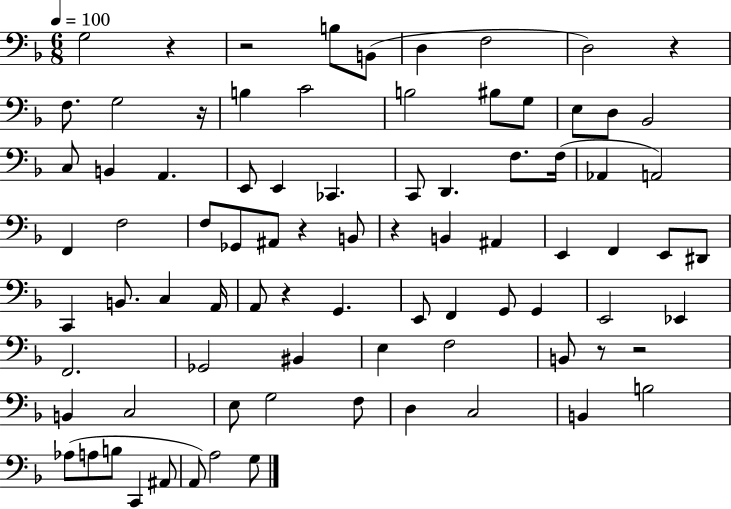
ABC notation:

X:1
T:
M:6/8
L:1/8
Q:1/4=100
K:F clef=bass
G,4 z2 | z4 =B, (=B,, | D,2 F,4 | D,4) z2 |
F,3/2 G,4 z/2 | =B,2 C4 | =B,4 ^B, G, | E, D, B,,4 |
C, =B,,2 A,,3 | E,, E,,2 _C,,3 | C,, D,,3 F,3/2 (F,/2 | _A,,2 =A,,4) |
F,,2 F,4 | F, _G,, ^A,, z2 =B,, | z2 =B,,2 ^A,,2 | E,,2 F,,2 E,, ^D,, |
C,,2 =B,,3/2 C,2 A,,/2 | A,, z2 G,,3 | E,, F,,2 G,, G,,2 | E,,4 _E,,2 |
F,,6 | _G,,4 ^B,,2 | E,2 F,4 | =B,, z z4 |
=B,,2 C,4 | E, G,4 F, | D,2 C,4 | =B,,2 =B,4 |
(_A, =A, =B, C,,2 ^A,, | A,,) A,4 G, |]